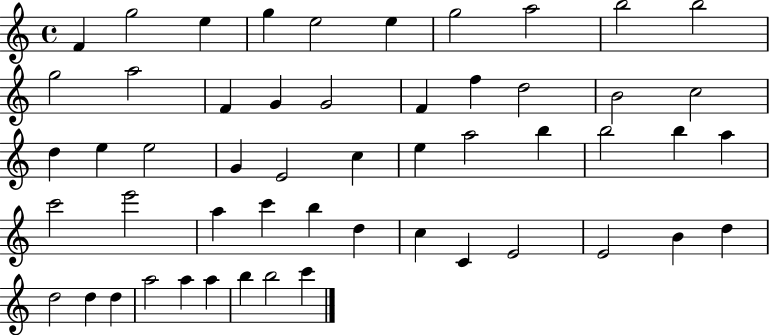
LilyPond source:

{
  \clef treble
  \time 4/4
  \defaultTimeSignature
  \key c \major
  f'4 g''2 e''4 | g''4 e''2 e''4 | g''2 a''2 | b''2 b''2 | \break g''2 a''2 | f'4 g'4 g'2 | f'4 f''4 d''2 | b'2 c''2 | \break d''4 e''4 e''2 | g'4 e'2 c''4 | e''4 a''2 b''4 | b''2 b''4 a''4 | \break c'''2 e'''2 | a''4 c'''4 b''4 d''4 | c''4 c'4 e'2 | e'2 b'4 d''4 | \break d''2 d''4 d''4 | a''2 a''4 a''4 | b''4 b''2 c'''4 | \bar "|."
}